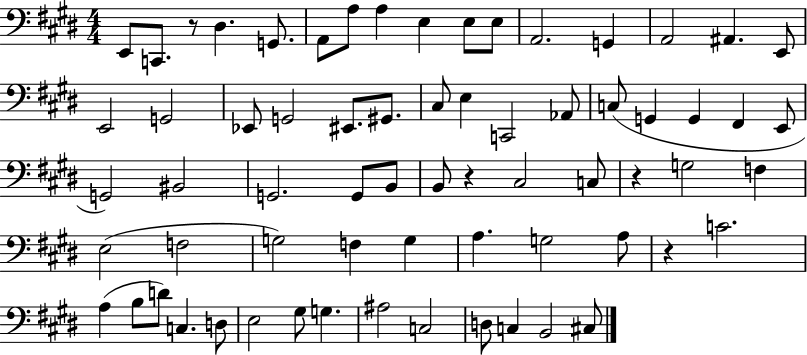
{
  \clef bass
  \numericTimeSignature
  \time 4/4
  \key e \major
  e,8 c,8. r8 dis4. g,8. | a,8 a8 a4 e4 e8 e8 | a,2. g,4 | a,2 ais,4. e,8 | \break e,2 g,2 | ees,8 g,2 eis,8. gis,8. | cis8 e4 c,2 aes,8 | c8( g,4 g,4 fis,4 e,8 | \break g,2) bis,2 | g,2. g,8 b,8 | b,8 r4 cis2 c8 | r4 g2 f4 | \break e2( f2 | g2) f4 g4 | a4. g2 a8 | r4 c'2. | \break a4( b8 d'8) c4. d8 | e2 gis8 g4. | ais2 c2 | d8 c4 b,2 cis8 | \break \bar "|."
}